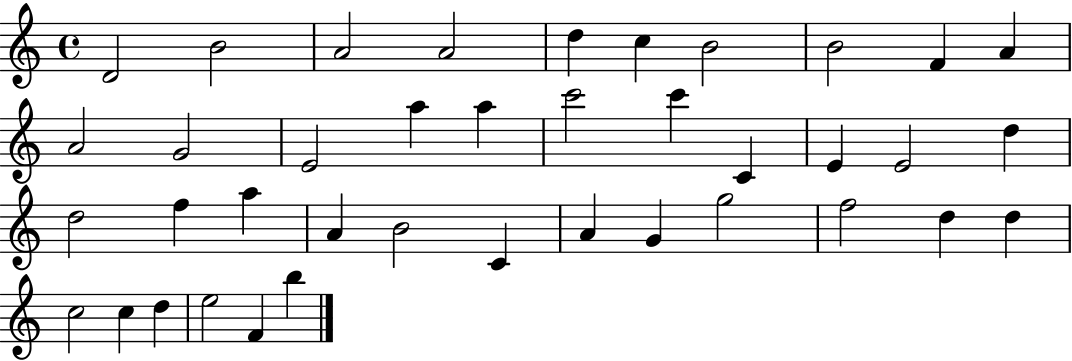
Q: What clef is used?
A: treble